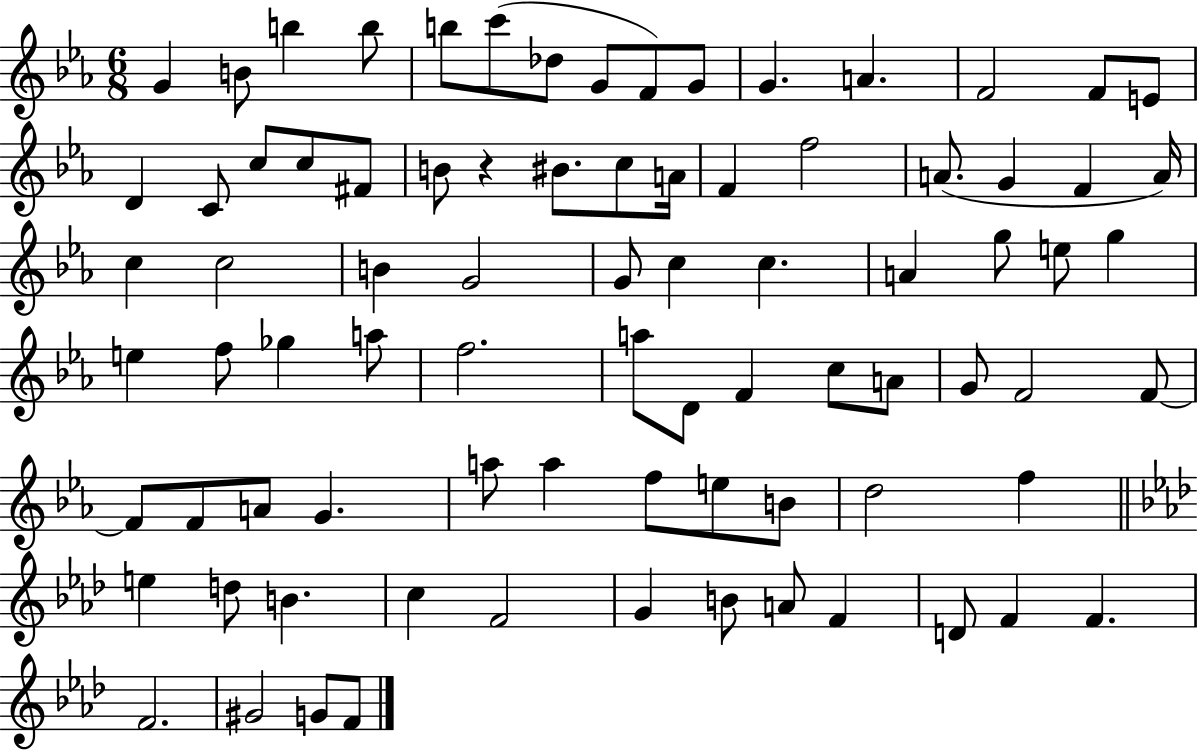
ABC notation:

X:1
T:
M:6/8
L:1/8
K:Eb
G2 =B =b2 =b | =b (c' _d G F) G | G3 =A3 | F4 F =E |
D2 C c c ^F | =B z2 ^B3/2 c =A/2 | F2 f4 | (=A3/2 G2 F2 =A/2) |
c2 c4 | =B2 G4 | G c2 c3 | =A2 g =e g2 |
=e2 f _g2 =a | f6 | =a D F2 c =A | G F4 F- |
F F =A G3 | =a =a2 f =e =B | d4 f2 ||
K:Fm
=e2 =d =B3 | c2 F4 | G2 =B =A F2 | =D F2 F3 |
F6 | ^G4 =G F |]